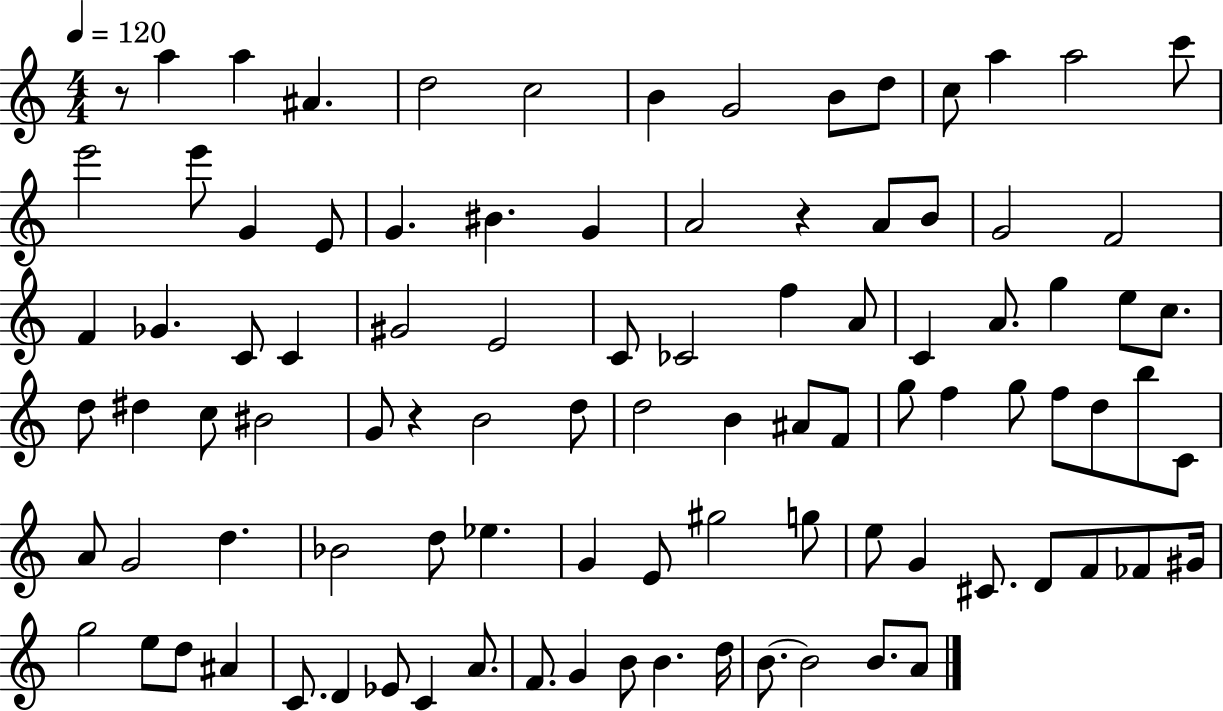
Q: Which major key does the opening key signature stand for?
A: C major